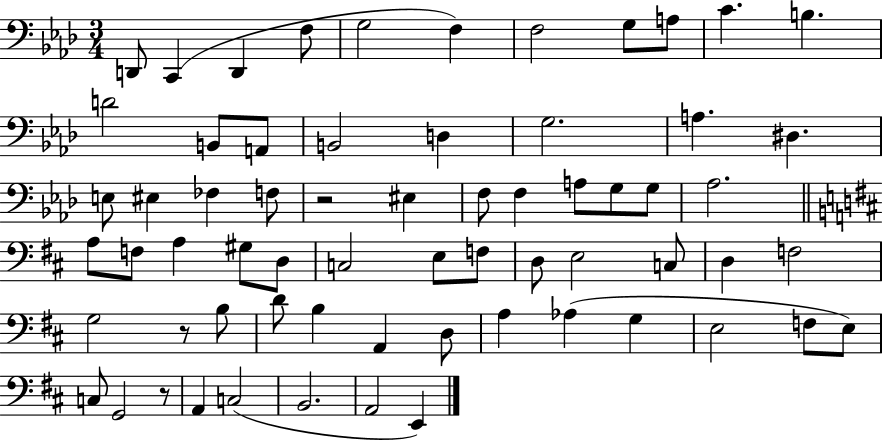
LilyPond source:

{
  \clef bass
  \numericTimeSignature
  \time 3/4
  \key aes \major
  d,8 c,4( d,4 f8 | g2 f4) | f2 g8 a8 | c'4. b4. | \break d'2 b,8 a,8 | b,2 d4 | g2. | a4. dis4. | \break e8 eis4 fes4 f8 | r2 eis4 | f8 f4 a8 g8 g8 | aes2. | \break \bar "||" \break \key b \minor a8 f8 a4 gis8 d8 | c2 e8 f8 | d8 e2 c8 | d4 f2 | \break g2 r8 b8 | d'8 b4 a,4 d8 | a4 aes4( g4 | e2 f8 e8) | \break c8 g,2 r8 | a,4 c2( | b,2. | a,2 e,4) | \break \bar "|."
}